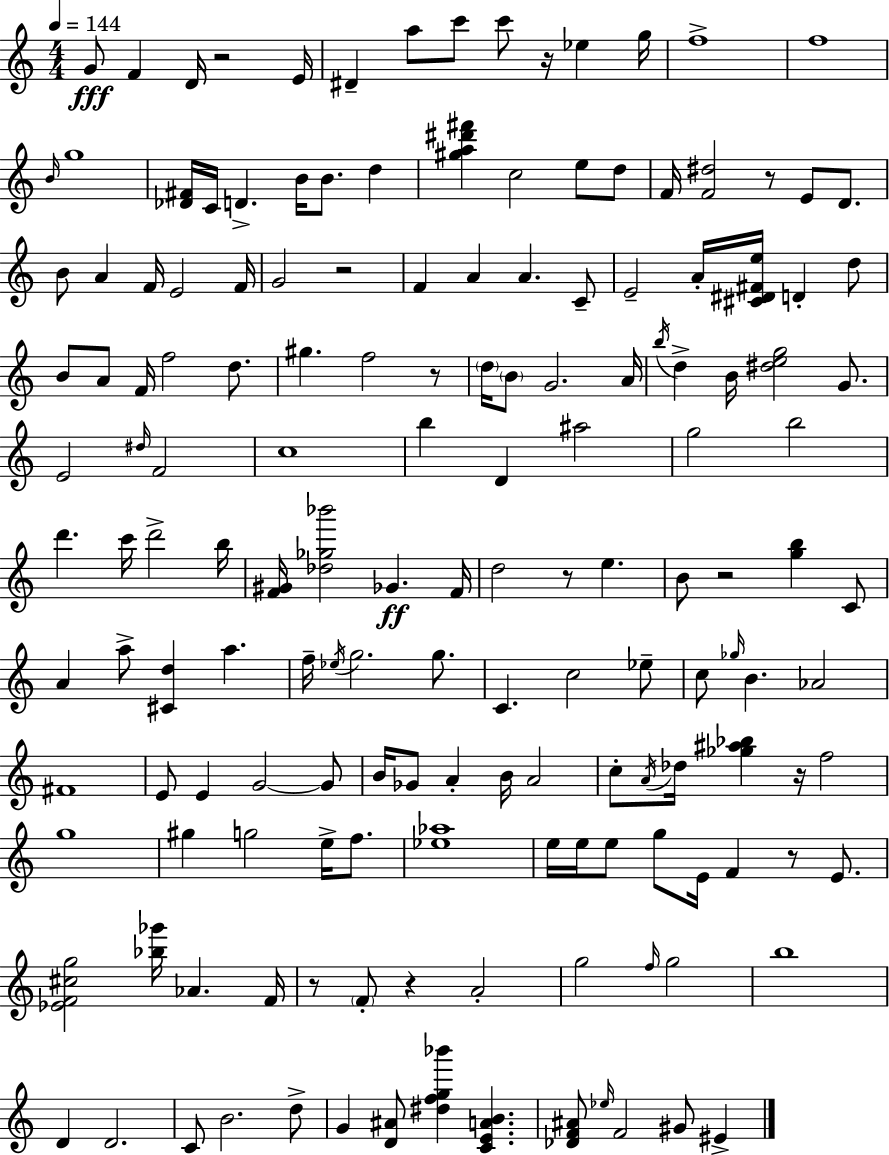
X:1
T:
M:4/4
L:1/8
Q:1/4=144
K:C
!fff!G F2 D/2 z4 E/2 | !tenuto!^D2 a c' c' z/2 _e2 g/2 | !accent!f8 | f8 |
{B/2} g8 | [_D^F]/2 C/2 !accent!=D3 B/2 B3/2 =d2 | [^ga^d'^f']2 c4 e =d | F/2 [F^d]4 z E =D3/2 |
B A2 F/2 E4 F/2 | G4 z4 | F2 A2 A3 !tenuto!C | !tenuto!E4 .A/2 [^C^D^Fe]/2 .=D2 =d |
B A F/2 f4 d3/2 | ^g3 f4 z | d/2 B G6 A/2 | {/b/2} !accent!d2 B/2 [^deg]4 G3/2 |
E4 {^d/2} F4 | c8 | b2 D2 ^a4 | g4 b4 |
d'3 c'/2 !accent!d'4 b/2 | [F^G]/2 [_d_g_b']4 !ff!_G3 F/2 | d4 z e3 | B z4 [gb]2 C |
A2 !accent!a [^Cd]2 a3 | !tenuto!f/2 {/_e/2} g6 g3/2 | C3 c4 !tenuto!_e | c {_g/2} B3 _A4 |
^F8 | E E2 G4- G | B/2 _G .A2 B/2 A4 | .c {/A/2} _d/2 [_g^a_b]2 z/2 f4 |
g8 | ^g2 =g4 !accent!e/2 f3/2 | [_e_a]8 | e/2 e/2 e g E/2 F2 z E3/2 |
[_EF^cg]4 [_b_g']/2 _A3 F/2 | z .F z2 .A4 | g4 {f/2} g4 | b8 |
D2 D6 | C B6 !accent!d | G2 [D^A] [^dfg_b']2 [CE=A=B]3 | [_DF^A] {_e/2} F4 ^G !accent!^E2 |]